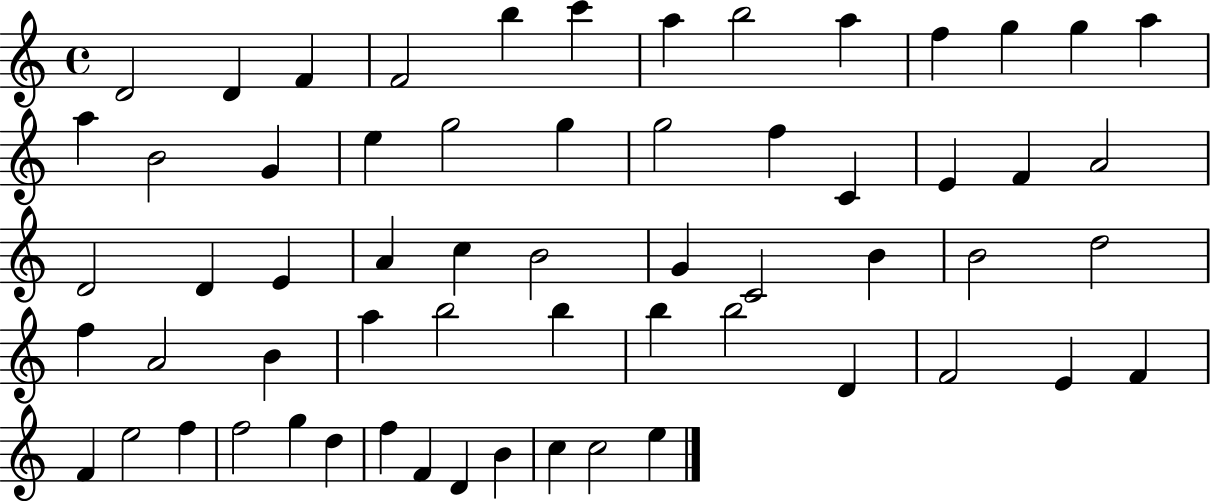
X:1
T:
M:C
L:1/8
K:C
D4 D2 F2 | F4 b2 c'2 | a2 b4 a2 | f2 g2 g2 a2 |
a2 B4 G2 | e2 g4 g2 | g4 f2 C2 | E2 F2 A4 |
D4 D2 E2 | A2 c2 B4 | G2 C4 B2 | B4 d4 |
f2 A4 B2 | a2 b4 b2 | b2 b4 D2 | F4 E2 F2 |
F2 e4 f2 | f4 g2 d2 | f2 F2 D2 B2 | c2 c4 e2 |]